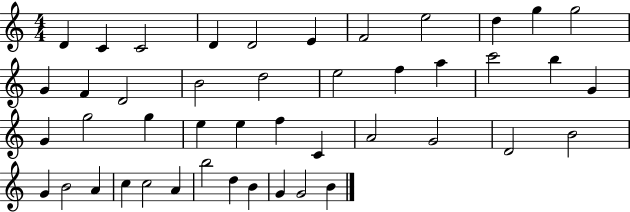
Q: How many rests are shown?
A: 0